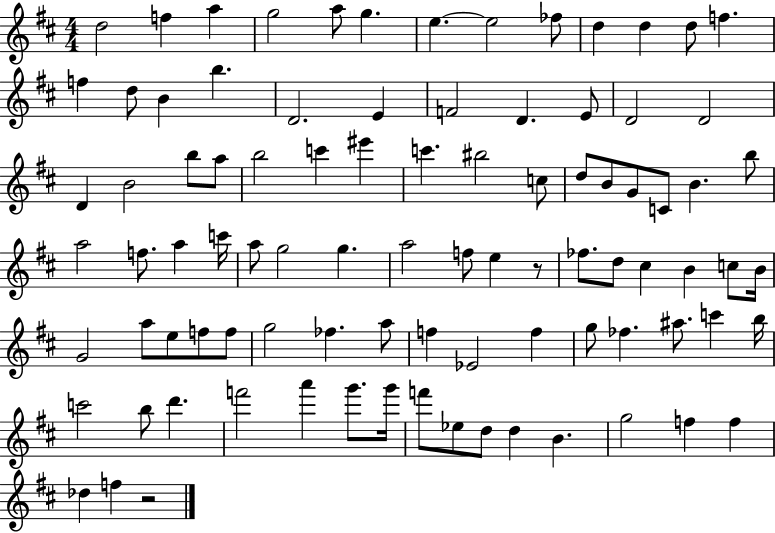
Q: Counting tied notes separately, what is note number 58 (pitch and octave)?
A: A5